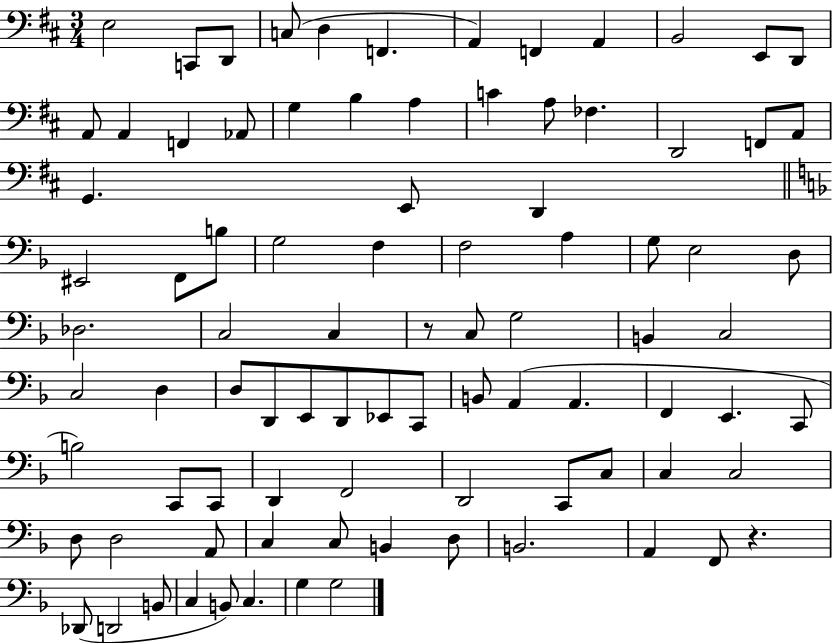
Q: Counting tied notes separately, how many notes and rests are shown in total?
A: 89